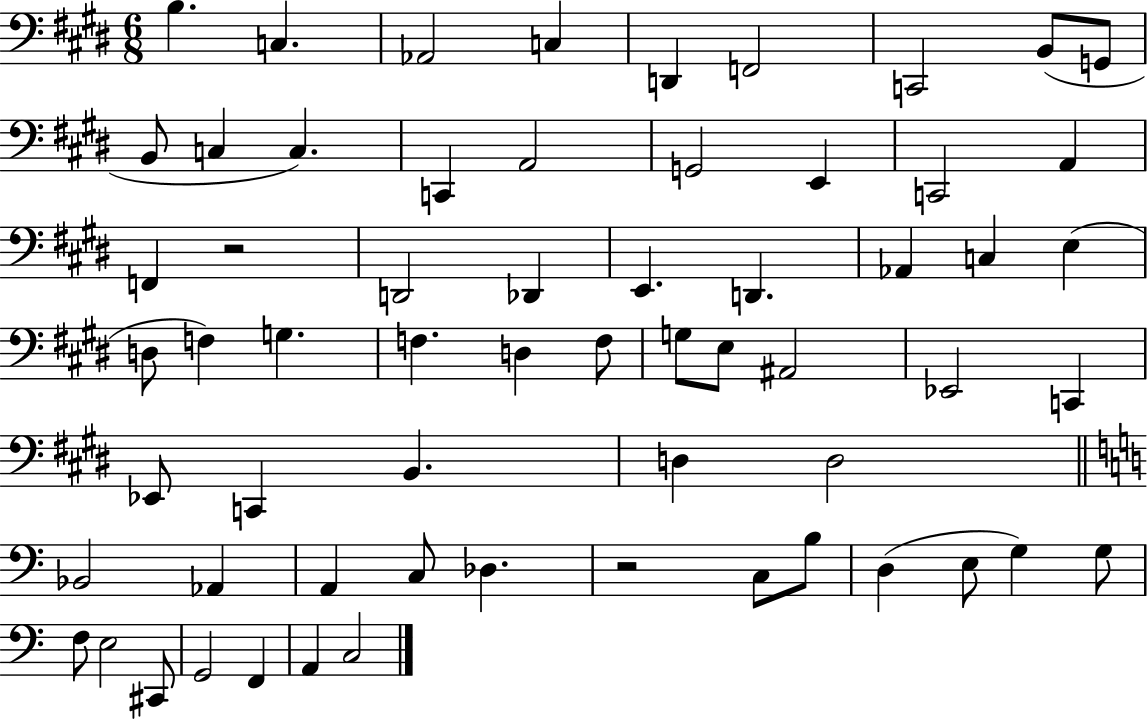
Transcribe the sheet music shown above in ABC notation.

X:1
T:
M:6/8
L:1/8
K:E clef=bass
B,3 =C,3 | _A,,4 =C,2 | =D,,2 =F,,4 | =C,,4 (B,, =G,, |
B,, =C,2 =C,3) | =C,,2 A,,4 | =G,,4 E,,2 | =C,,4 A,,2 |
=F,,2 z4 | =D,,4 _D,,2 | E,,3 =D,,3 | _A,,2 =C,2 (E,2 |
=D, =F,2) =G,3 | =F,3 =D,2 =F, | =G, E, ^A,,4 | _E,,4 =C,,2 |
_E,, =C,,2 B,,3 | =D,2 =D,4 ||
K:C clef=bass
_B,,4 _A,,2 | A,,2 C, _D,3 | z4 C, B, | (D,2 E, G,2) G, |
F, E,4 ^C,, | G,,4 F,,2 | A,,2 C,4 |]